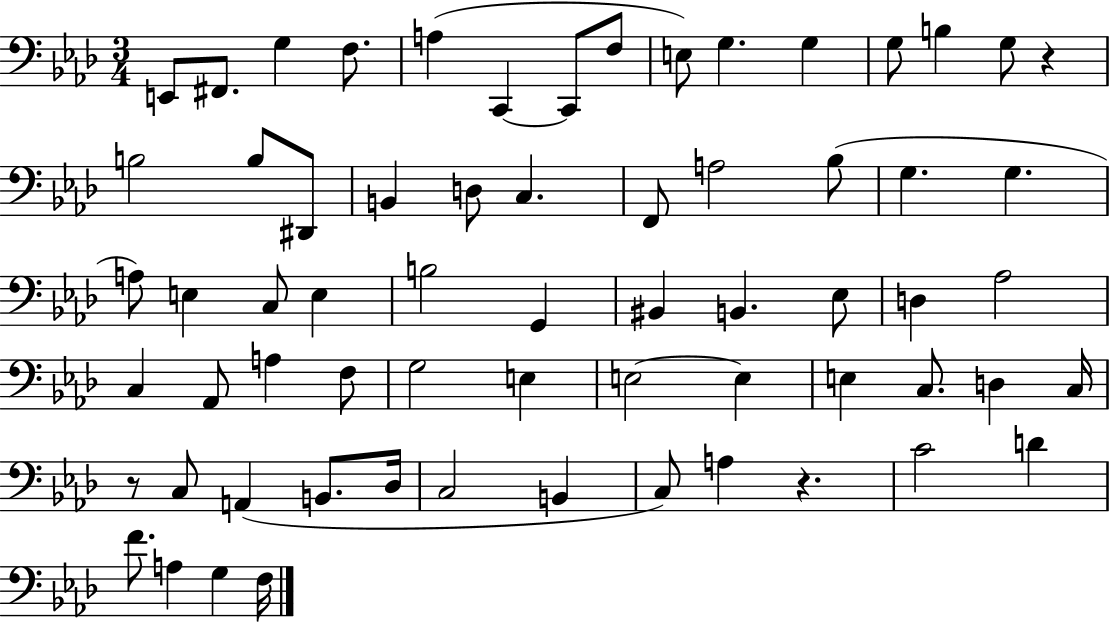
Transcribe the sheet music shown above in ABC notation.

X:1
T:
M:3/4
L:1/8
K:Ab clef=bass
=E,, ^F,,3/2 G,2 =F,3/2 | (=A,2 C,,2- C,, F, | =E,) G,3 G,2 | G, =B,2 G, z2 |
=B,4 =B, ^D,, | =B,,2 =D, C,3 | F,, =A,4 (B, | G,3 G,3 |
=A,) =E,2 C, =E,2 | =B,4 G,,2 | ^B,,2 =B,,3 E, | =D,2 A,4 |
C,2 A,, =A,2 F, | G,4 =E,2 | =E,4- =E,2 | =E,2 C,3/2 =D,2 C,/2 |
z C, (=A,,2 =B,,3/2 D,/2 | C,4 =B,,2 | C,) =A,2 z3 | C4 =D2 |
F3/2 =A,2 G,2 F,/2 |]